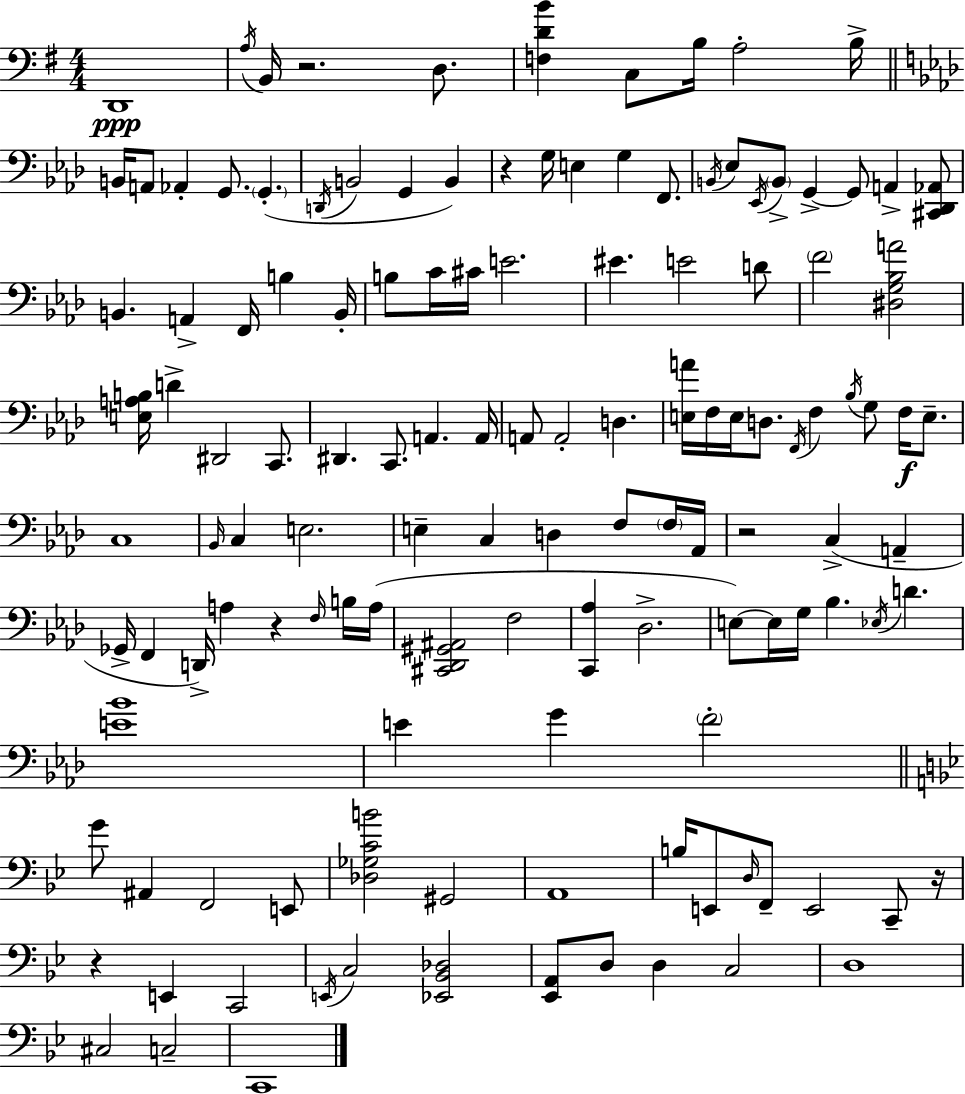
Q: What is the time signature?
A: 4/4